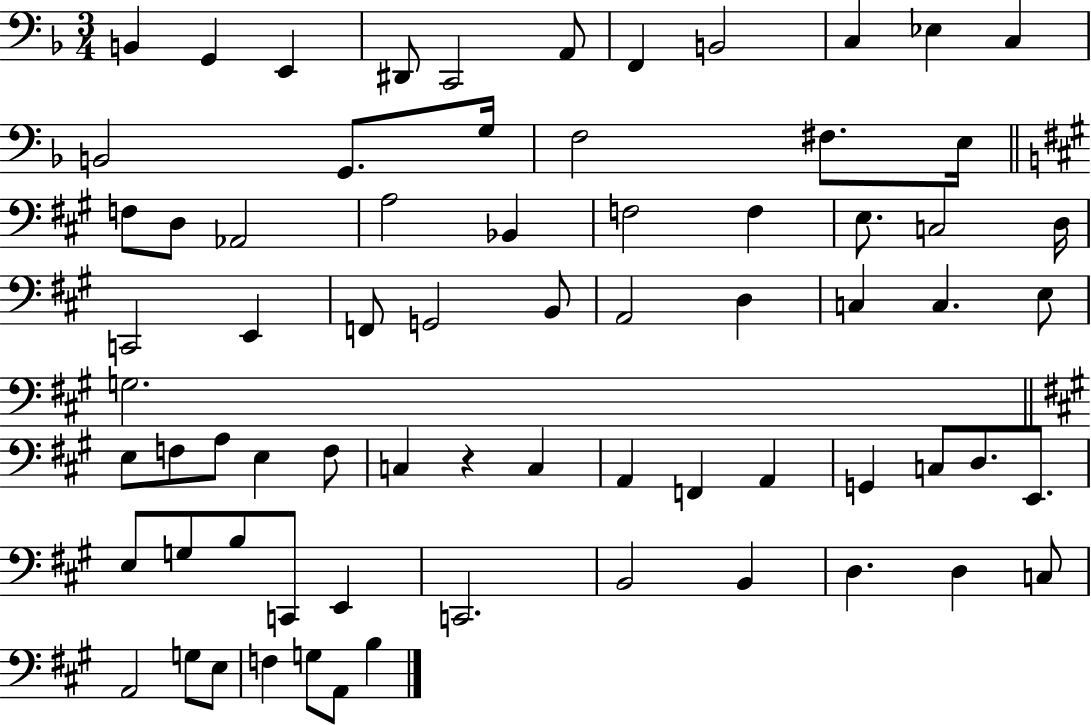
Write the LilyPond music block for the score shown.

{
  \clef bass
  \numericTimeSignature
  \time 3/4
  \key f \major
  b,4 g,4 e,4 | dis,8 c,2 a,8 | f,4 b,2 | c4 ees4 c4 | \break b,2 g,8. g16 | f2 fis8. e16 | \bar "||" \break \key a \major f8 d8 aes,2 | a2 bes,4 | f2 f4 | e8. c2 d16 | \break c,2 e,4 | f,8 g,2 b,8 | a,2 d4 | c4 c4. e8 | \break g2. | \bar "||" \break \key a \major e8 f8 a8 e4 f8 | c4 r4 c4 | a,4 f,4 a,4 | g,4 c8 d8. e,8. | \break e8 g8 b8 c,8 e,4 | c,2. | b,2 b,4 | d4. d4 c8 | \break a,2 g8 e8 | f4 g8 a,8 b4 | \bar "|."
}